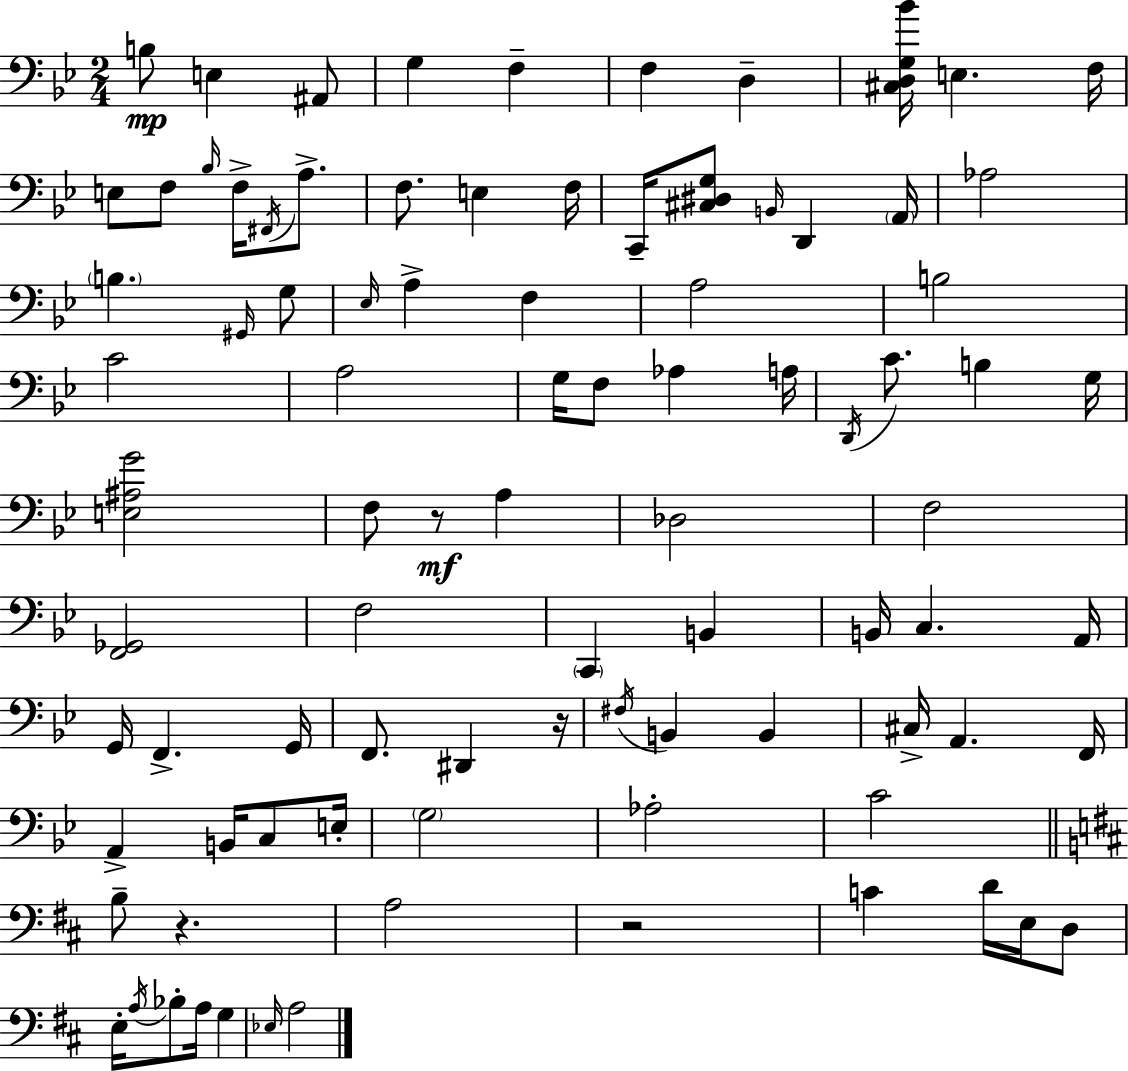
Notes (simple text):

B3/e E3/q A#2/e G3/q F3/q F3/q D3/q [C#3,D3,G3,Bb4]/s E3/q. F3/s E3/e F3/e {Bb3/s} F3/s {F#2/s} A3/e. F3/e. E3/q F3/s C2/s [C#3,D#3,G3]/e {B2/s} D2/q A2/s Ab3/h B3/q. {G#2/s} G3/e {Eb3/s} A3/q F3/q A3/h B3/h C4/h A3/h G3/s F3/e Ab3/q A3/s {D2/s} C4/e. B3/q G3/s [E3,A#3,G4]/h F3/e R/e A3/q Db3/h F3/h [F2,Gb2]/h F3/h C2/q B2/q B2/s C3/q. A2/s G2/s F2/q. G2/s F2/e. D#2/q R/s {F#3/s} B2/q B2/q C#3/s A2/q. F2/s A2/q B2/s C3/e E3/s G3/h Ab3/h C4/h B3/e R/q. A3/h R/h C4/q D4/s E3/s D3/e E3/s {A3/s} Bb3/e A3/s G3/q {Eb3/s} A3/h